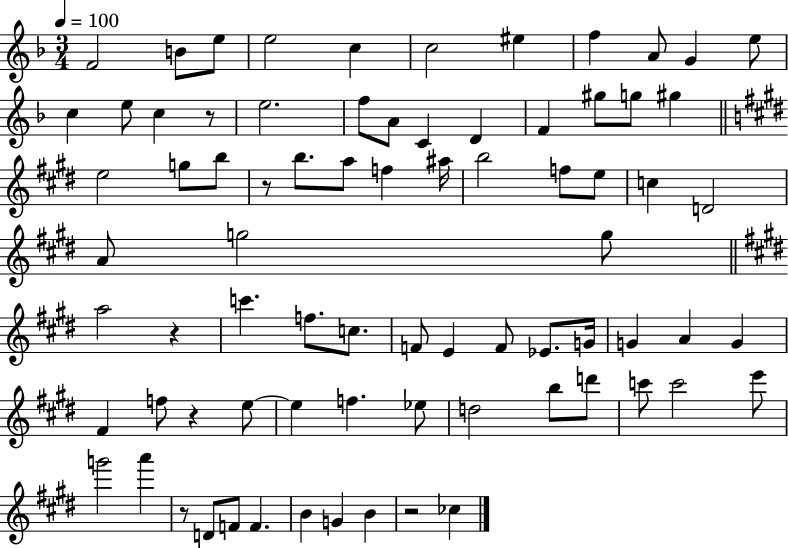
F4/h B4/e E5/e E5/h C5/q C5/h E#5/q F5/q A4/e G4/q E5/e C5/q E5/e C5/q R/e E5/h. F5/e A4/e C4/q D4/q F4/q G#5/e G5/e G#5/q E5/h G5/e B5/e R/e B5/e. A5/e F5/q A#5/s B5/h F5/e E5/e C5/q D4/h A4/e G5/h G5/e A5/h R/q C6/q. F5/e. C5/e. F4/e E4/q F4/e Eb4/e. G4/s G4/q A4/q G4/q F#4/q F5/e R/q E5/e E5/q F5/q. Eb5/e D5/h B5/e D6/e C6/e C6/h E6/e G6/h A6/q R/e D4/e F4/e F4/q. B4/q G4/q B4/q R/h Cb5/q